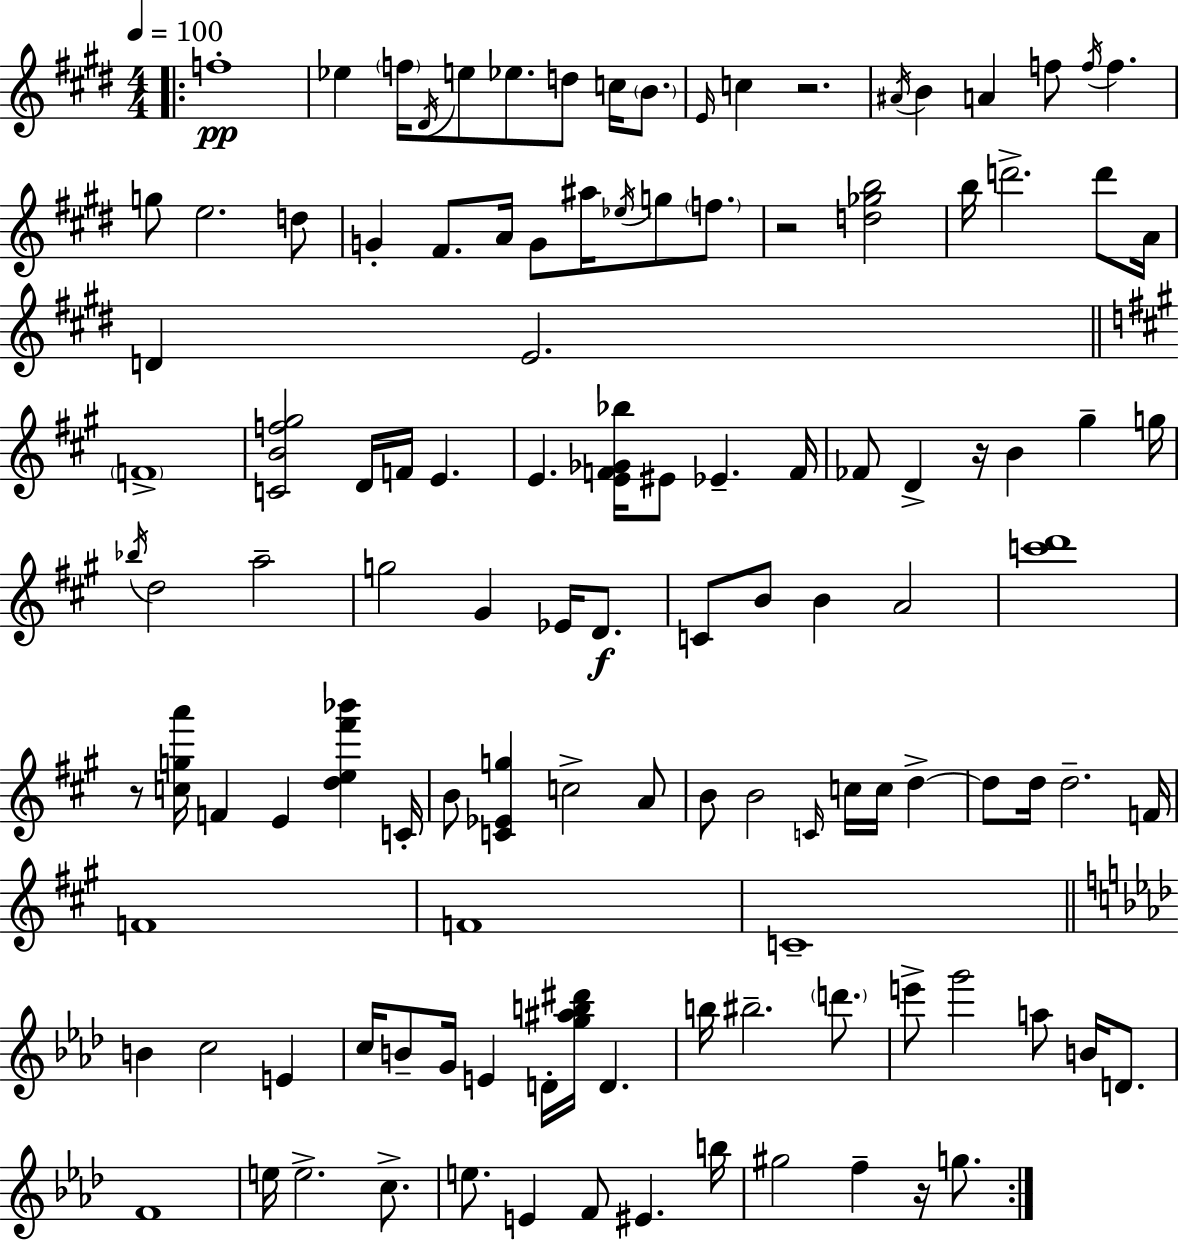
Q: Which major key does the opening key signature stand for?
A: E major